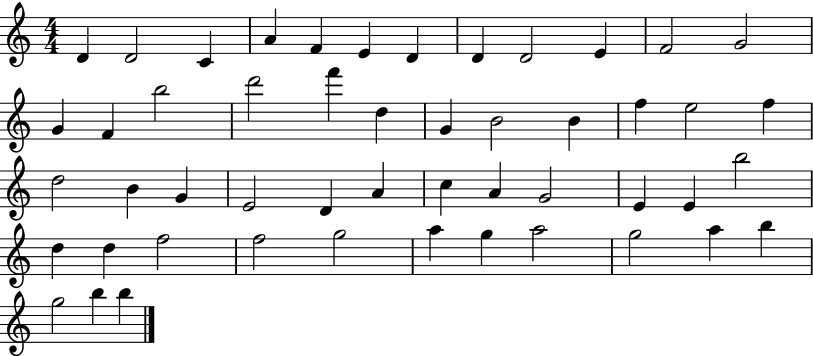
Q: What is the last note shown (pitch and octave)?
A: B5